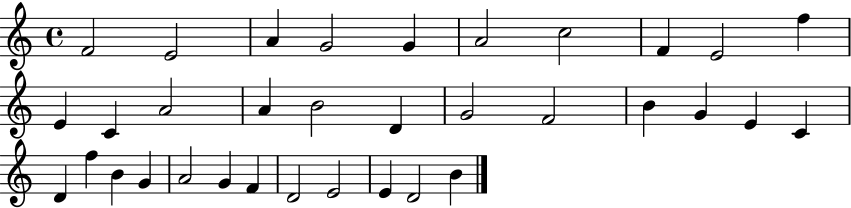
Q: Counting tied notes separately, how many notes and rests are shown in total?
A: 34